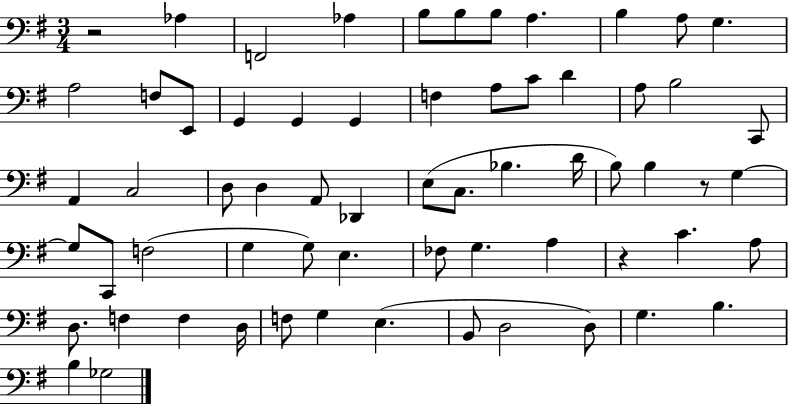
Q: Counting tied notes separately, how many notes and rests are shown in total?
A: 64